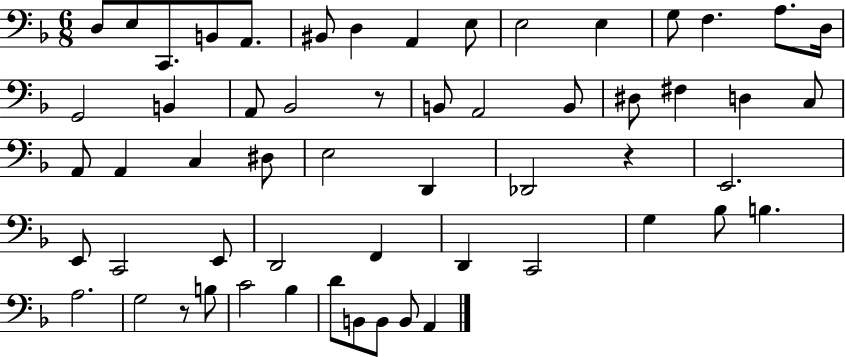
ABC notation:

X:1
T:
M:6/8
L:1/8
K:F clef=bass
D, E, C,,3/2 =B,, A,,3/2 | ^B,, D,2 A,,2 E, | E,4 E,2 | G, F,3 A,3/2 D,/2 |
G,,4 =B,,2 | A,, B,,4 z | =B,, A,,4 =B,, | ^D, ^F,2 =D,2 C, |
A,, A,,2 C,2 ^D, | E,4 D,,2 | _D,,4 z2 | E,,6 |
E,, C,,4 E,, | D,,4 F,,2 | D,,2 C,,4 | G,2 B, =B,3 |
A,6 | G,4 z =B, | C4 B,2 | D =B,, =B,, =B,, A,,2 |]